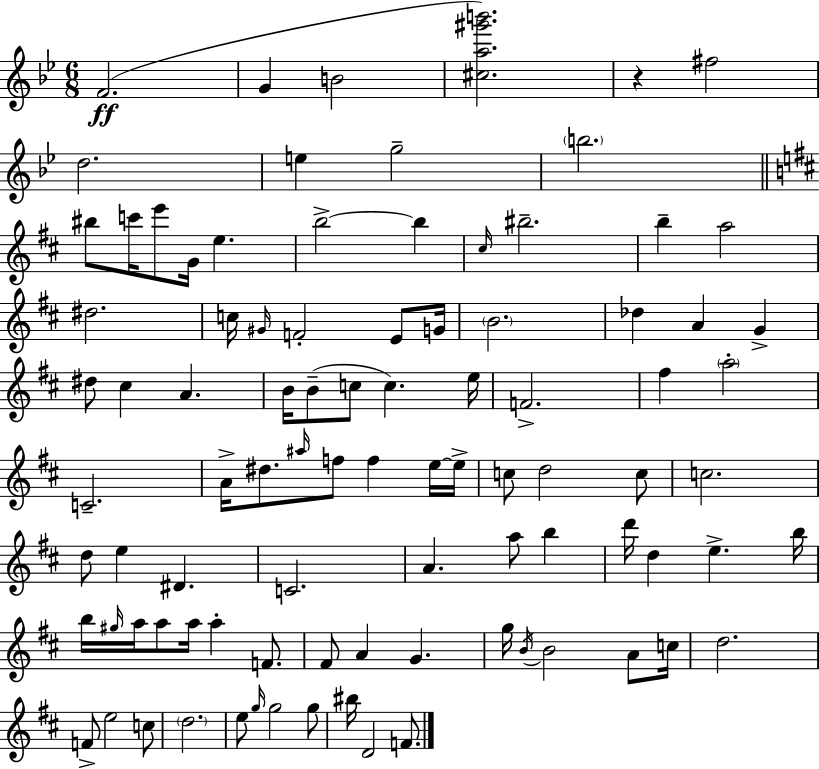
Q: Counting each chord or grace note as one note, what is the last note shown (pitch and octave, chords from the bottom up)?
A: F4